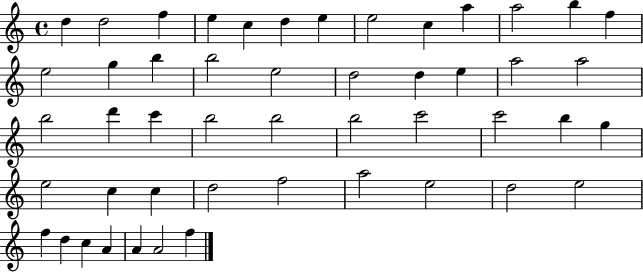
D5/q D5/h F5/q E5/q C5/q D5/q E5/q E5/h C5/q A5/q A5/h B5/q F5/q E5/h G5/q B5/q B5/h E5/h D5/h D5/q E5/q A5/h A5/h B5/h D6/q C6/q B5/h B5/h B5/h C6/h C6/h B5/q G5/q E5/h C5/q C5/q D5/h F5/h A5/h E5/h D5/h E5/h F5/q D5/q C5/q A4/q A4/q A4/h F5/q